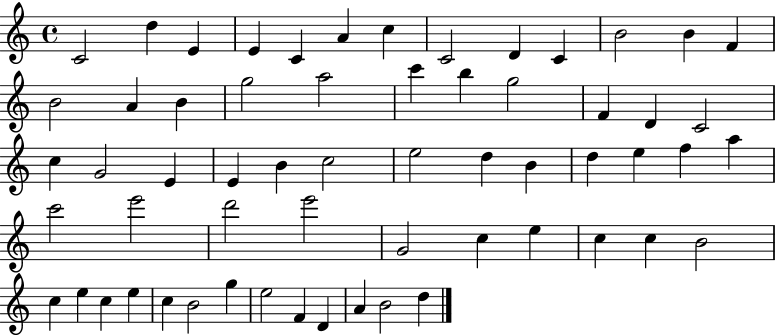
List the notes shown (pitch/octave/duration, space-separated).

C4/h D5/q E4/q E4/q C4/q A4/q C5/q C4/h D4/q C4/q B4/h B4/q F4/q B4/h A4/q B4/q G5/h A5/h C6/q B5/q G5/h F4/q D4/q C4/h C5/q G4/h E4/q E4/q B4/q C5/h E5/h D5/q B4/q D5/q E5/q F5/q A5/q C6/h E6/h D6/h E6/h G4/h C5/q E5/q C5/q C5/q B4/h C5/q E5/q C5/q E5/q C5/q B4/h G5/q E5/h F4/q D4/q A4/q B4/h D5/q